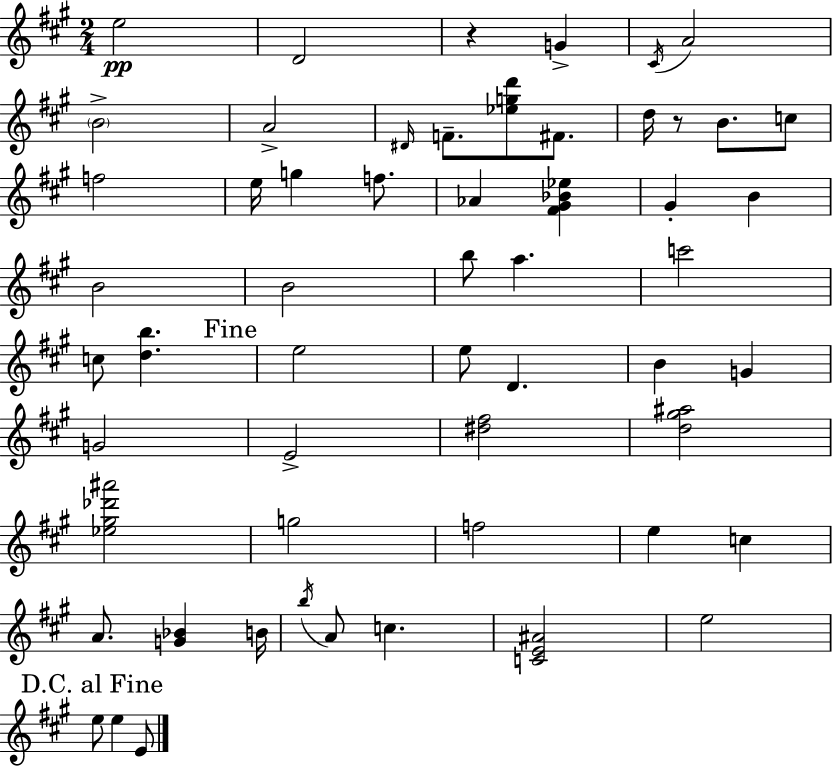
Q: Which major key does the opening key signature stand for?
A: A major